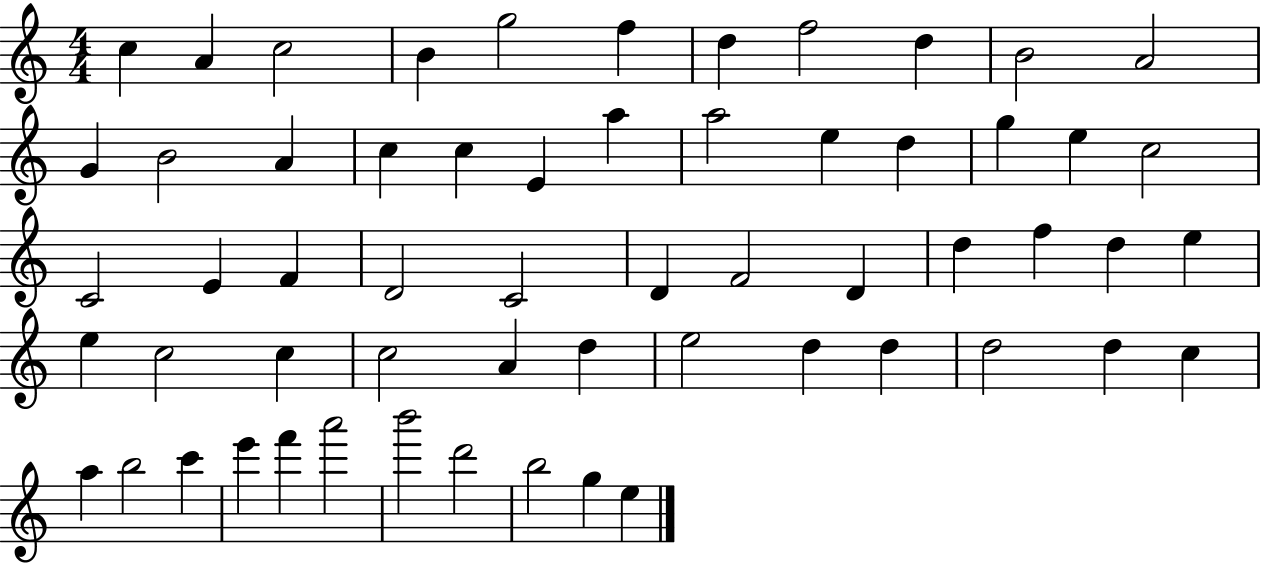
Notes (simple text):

C5/q A4/q C5/h B4/q G5/h F5/q D5/q F5/h D5/q B4/h A4/h G4/q B4/h A4/q C5/q C5/q E4/q A5/q A5/h E5/q D5/q G5/q E5/q C5/h C4/h E4/q F4/q D4/h C4/h D4/q F4/h D4/q D5/q F5/q D5/q E5/q E5/q C5/h C5/q C5/h A4/q D5/q E5/h D5/q D5/q D5/h D5/q C5/q A5/q B5/h C6/q E6/q F6/q A6/h B6/h D6/h B5/h G5/q E5/q